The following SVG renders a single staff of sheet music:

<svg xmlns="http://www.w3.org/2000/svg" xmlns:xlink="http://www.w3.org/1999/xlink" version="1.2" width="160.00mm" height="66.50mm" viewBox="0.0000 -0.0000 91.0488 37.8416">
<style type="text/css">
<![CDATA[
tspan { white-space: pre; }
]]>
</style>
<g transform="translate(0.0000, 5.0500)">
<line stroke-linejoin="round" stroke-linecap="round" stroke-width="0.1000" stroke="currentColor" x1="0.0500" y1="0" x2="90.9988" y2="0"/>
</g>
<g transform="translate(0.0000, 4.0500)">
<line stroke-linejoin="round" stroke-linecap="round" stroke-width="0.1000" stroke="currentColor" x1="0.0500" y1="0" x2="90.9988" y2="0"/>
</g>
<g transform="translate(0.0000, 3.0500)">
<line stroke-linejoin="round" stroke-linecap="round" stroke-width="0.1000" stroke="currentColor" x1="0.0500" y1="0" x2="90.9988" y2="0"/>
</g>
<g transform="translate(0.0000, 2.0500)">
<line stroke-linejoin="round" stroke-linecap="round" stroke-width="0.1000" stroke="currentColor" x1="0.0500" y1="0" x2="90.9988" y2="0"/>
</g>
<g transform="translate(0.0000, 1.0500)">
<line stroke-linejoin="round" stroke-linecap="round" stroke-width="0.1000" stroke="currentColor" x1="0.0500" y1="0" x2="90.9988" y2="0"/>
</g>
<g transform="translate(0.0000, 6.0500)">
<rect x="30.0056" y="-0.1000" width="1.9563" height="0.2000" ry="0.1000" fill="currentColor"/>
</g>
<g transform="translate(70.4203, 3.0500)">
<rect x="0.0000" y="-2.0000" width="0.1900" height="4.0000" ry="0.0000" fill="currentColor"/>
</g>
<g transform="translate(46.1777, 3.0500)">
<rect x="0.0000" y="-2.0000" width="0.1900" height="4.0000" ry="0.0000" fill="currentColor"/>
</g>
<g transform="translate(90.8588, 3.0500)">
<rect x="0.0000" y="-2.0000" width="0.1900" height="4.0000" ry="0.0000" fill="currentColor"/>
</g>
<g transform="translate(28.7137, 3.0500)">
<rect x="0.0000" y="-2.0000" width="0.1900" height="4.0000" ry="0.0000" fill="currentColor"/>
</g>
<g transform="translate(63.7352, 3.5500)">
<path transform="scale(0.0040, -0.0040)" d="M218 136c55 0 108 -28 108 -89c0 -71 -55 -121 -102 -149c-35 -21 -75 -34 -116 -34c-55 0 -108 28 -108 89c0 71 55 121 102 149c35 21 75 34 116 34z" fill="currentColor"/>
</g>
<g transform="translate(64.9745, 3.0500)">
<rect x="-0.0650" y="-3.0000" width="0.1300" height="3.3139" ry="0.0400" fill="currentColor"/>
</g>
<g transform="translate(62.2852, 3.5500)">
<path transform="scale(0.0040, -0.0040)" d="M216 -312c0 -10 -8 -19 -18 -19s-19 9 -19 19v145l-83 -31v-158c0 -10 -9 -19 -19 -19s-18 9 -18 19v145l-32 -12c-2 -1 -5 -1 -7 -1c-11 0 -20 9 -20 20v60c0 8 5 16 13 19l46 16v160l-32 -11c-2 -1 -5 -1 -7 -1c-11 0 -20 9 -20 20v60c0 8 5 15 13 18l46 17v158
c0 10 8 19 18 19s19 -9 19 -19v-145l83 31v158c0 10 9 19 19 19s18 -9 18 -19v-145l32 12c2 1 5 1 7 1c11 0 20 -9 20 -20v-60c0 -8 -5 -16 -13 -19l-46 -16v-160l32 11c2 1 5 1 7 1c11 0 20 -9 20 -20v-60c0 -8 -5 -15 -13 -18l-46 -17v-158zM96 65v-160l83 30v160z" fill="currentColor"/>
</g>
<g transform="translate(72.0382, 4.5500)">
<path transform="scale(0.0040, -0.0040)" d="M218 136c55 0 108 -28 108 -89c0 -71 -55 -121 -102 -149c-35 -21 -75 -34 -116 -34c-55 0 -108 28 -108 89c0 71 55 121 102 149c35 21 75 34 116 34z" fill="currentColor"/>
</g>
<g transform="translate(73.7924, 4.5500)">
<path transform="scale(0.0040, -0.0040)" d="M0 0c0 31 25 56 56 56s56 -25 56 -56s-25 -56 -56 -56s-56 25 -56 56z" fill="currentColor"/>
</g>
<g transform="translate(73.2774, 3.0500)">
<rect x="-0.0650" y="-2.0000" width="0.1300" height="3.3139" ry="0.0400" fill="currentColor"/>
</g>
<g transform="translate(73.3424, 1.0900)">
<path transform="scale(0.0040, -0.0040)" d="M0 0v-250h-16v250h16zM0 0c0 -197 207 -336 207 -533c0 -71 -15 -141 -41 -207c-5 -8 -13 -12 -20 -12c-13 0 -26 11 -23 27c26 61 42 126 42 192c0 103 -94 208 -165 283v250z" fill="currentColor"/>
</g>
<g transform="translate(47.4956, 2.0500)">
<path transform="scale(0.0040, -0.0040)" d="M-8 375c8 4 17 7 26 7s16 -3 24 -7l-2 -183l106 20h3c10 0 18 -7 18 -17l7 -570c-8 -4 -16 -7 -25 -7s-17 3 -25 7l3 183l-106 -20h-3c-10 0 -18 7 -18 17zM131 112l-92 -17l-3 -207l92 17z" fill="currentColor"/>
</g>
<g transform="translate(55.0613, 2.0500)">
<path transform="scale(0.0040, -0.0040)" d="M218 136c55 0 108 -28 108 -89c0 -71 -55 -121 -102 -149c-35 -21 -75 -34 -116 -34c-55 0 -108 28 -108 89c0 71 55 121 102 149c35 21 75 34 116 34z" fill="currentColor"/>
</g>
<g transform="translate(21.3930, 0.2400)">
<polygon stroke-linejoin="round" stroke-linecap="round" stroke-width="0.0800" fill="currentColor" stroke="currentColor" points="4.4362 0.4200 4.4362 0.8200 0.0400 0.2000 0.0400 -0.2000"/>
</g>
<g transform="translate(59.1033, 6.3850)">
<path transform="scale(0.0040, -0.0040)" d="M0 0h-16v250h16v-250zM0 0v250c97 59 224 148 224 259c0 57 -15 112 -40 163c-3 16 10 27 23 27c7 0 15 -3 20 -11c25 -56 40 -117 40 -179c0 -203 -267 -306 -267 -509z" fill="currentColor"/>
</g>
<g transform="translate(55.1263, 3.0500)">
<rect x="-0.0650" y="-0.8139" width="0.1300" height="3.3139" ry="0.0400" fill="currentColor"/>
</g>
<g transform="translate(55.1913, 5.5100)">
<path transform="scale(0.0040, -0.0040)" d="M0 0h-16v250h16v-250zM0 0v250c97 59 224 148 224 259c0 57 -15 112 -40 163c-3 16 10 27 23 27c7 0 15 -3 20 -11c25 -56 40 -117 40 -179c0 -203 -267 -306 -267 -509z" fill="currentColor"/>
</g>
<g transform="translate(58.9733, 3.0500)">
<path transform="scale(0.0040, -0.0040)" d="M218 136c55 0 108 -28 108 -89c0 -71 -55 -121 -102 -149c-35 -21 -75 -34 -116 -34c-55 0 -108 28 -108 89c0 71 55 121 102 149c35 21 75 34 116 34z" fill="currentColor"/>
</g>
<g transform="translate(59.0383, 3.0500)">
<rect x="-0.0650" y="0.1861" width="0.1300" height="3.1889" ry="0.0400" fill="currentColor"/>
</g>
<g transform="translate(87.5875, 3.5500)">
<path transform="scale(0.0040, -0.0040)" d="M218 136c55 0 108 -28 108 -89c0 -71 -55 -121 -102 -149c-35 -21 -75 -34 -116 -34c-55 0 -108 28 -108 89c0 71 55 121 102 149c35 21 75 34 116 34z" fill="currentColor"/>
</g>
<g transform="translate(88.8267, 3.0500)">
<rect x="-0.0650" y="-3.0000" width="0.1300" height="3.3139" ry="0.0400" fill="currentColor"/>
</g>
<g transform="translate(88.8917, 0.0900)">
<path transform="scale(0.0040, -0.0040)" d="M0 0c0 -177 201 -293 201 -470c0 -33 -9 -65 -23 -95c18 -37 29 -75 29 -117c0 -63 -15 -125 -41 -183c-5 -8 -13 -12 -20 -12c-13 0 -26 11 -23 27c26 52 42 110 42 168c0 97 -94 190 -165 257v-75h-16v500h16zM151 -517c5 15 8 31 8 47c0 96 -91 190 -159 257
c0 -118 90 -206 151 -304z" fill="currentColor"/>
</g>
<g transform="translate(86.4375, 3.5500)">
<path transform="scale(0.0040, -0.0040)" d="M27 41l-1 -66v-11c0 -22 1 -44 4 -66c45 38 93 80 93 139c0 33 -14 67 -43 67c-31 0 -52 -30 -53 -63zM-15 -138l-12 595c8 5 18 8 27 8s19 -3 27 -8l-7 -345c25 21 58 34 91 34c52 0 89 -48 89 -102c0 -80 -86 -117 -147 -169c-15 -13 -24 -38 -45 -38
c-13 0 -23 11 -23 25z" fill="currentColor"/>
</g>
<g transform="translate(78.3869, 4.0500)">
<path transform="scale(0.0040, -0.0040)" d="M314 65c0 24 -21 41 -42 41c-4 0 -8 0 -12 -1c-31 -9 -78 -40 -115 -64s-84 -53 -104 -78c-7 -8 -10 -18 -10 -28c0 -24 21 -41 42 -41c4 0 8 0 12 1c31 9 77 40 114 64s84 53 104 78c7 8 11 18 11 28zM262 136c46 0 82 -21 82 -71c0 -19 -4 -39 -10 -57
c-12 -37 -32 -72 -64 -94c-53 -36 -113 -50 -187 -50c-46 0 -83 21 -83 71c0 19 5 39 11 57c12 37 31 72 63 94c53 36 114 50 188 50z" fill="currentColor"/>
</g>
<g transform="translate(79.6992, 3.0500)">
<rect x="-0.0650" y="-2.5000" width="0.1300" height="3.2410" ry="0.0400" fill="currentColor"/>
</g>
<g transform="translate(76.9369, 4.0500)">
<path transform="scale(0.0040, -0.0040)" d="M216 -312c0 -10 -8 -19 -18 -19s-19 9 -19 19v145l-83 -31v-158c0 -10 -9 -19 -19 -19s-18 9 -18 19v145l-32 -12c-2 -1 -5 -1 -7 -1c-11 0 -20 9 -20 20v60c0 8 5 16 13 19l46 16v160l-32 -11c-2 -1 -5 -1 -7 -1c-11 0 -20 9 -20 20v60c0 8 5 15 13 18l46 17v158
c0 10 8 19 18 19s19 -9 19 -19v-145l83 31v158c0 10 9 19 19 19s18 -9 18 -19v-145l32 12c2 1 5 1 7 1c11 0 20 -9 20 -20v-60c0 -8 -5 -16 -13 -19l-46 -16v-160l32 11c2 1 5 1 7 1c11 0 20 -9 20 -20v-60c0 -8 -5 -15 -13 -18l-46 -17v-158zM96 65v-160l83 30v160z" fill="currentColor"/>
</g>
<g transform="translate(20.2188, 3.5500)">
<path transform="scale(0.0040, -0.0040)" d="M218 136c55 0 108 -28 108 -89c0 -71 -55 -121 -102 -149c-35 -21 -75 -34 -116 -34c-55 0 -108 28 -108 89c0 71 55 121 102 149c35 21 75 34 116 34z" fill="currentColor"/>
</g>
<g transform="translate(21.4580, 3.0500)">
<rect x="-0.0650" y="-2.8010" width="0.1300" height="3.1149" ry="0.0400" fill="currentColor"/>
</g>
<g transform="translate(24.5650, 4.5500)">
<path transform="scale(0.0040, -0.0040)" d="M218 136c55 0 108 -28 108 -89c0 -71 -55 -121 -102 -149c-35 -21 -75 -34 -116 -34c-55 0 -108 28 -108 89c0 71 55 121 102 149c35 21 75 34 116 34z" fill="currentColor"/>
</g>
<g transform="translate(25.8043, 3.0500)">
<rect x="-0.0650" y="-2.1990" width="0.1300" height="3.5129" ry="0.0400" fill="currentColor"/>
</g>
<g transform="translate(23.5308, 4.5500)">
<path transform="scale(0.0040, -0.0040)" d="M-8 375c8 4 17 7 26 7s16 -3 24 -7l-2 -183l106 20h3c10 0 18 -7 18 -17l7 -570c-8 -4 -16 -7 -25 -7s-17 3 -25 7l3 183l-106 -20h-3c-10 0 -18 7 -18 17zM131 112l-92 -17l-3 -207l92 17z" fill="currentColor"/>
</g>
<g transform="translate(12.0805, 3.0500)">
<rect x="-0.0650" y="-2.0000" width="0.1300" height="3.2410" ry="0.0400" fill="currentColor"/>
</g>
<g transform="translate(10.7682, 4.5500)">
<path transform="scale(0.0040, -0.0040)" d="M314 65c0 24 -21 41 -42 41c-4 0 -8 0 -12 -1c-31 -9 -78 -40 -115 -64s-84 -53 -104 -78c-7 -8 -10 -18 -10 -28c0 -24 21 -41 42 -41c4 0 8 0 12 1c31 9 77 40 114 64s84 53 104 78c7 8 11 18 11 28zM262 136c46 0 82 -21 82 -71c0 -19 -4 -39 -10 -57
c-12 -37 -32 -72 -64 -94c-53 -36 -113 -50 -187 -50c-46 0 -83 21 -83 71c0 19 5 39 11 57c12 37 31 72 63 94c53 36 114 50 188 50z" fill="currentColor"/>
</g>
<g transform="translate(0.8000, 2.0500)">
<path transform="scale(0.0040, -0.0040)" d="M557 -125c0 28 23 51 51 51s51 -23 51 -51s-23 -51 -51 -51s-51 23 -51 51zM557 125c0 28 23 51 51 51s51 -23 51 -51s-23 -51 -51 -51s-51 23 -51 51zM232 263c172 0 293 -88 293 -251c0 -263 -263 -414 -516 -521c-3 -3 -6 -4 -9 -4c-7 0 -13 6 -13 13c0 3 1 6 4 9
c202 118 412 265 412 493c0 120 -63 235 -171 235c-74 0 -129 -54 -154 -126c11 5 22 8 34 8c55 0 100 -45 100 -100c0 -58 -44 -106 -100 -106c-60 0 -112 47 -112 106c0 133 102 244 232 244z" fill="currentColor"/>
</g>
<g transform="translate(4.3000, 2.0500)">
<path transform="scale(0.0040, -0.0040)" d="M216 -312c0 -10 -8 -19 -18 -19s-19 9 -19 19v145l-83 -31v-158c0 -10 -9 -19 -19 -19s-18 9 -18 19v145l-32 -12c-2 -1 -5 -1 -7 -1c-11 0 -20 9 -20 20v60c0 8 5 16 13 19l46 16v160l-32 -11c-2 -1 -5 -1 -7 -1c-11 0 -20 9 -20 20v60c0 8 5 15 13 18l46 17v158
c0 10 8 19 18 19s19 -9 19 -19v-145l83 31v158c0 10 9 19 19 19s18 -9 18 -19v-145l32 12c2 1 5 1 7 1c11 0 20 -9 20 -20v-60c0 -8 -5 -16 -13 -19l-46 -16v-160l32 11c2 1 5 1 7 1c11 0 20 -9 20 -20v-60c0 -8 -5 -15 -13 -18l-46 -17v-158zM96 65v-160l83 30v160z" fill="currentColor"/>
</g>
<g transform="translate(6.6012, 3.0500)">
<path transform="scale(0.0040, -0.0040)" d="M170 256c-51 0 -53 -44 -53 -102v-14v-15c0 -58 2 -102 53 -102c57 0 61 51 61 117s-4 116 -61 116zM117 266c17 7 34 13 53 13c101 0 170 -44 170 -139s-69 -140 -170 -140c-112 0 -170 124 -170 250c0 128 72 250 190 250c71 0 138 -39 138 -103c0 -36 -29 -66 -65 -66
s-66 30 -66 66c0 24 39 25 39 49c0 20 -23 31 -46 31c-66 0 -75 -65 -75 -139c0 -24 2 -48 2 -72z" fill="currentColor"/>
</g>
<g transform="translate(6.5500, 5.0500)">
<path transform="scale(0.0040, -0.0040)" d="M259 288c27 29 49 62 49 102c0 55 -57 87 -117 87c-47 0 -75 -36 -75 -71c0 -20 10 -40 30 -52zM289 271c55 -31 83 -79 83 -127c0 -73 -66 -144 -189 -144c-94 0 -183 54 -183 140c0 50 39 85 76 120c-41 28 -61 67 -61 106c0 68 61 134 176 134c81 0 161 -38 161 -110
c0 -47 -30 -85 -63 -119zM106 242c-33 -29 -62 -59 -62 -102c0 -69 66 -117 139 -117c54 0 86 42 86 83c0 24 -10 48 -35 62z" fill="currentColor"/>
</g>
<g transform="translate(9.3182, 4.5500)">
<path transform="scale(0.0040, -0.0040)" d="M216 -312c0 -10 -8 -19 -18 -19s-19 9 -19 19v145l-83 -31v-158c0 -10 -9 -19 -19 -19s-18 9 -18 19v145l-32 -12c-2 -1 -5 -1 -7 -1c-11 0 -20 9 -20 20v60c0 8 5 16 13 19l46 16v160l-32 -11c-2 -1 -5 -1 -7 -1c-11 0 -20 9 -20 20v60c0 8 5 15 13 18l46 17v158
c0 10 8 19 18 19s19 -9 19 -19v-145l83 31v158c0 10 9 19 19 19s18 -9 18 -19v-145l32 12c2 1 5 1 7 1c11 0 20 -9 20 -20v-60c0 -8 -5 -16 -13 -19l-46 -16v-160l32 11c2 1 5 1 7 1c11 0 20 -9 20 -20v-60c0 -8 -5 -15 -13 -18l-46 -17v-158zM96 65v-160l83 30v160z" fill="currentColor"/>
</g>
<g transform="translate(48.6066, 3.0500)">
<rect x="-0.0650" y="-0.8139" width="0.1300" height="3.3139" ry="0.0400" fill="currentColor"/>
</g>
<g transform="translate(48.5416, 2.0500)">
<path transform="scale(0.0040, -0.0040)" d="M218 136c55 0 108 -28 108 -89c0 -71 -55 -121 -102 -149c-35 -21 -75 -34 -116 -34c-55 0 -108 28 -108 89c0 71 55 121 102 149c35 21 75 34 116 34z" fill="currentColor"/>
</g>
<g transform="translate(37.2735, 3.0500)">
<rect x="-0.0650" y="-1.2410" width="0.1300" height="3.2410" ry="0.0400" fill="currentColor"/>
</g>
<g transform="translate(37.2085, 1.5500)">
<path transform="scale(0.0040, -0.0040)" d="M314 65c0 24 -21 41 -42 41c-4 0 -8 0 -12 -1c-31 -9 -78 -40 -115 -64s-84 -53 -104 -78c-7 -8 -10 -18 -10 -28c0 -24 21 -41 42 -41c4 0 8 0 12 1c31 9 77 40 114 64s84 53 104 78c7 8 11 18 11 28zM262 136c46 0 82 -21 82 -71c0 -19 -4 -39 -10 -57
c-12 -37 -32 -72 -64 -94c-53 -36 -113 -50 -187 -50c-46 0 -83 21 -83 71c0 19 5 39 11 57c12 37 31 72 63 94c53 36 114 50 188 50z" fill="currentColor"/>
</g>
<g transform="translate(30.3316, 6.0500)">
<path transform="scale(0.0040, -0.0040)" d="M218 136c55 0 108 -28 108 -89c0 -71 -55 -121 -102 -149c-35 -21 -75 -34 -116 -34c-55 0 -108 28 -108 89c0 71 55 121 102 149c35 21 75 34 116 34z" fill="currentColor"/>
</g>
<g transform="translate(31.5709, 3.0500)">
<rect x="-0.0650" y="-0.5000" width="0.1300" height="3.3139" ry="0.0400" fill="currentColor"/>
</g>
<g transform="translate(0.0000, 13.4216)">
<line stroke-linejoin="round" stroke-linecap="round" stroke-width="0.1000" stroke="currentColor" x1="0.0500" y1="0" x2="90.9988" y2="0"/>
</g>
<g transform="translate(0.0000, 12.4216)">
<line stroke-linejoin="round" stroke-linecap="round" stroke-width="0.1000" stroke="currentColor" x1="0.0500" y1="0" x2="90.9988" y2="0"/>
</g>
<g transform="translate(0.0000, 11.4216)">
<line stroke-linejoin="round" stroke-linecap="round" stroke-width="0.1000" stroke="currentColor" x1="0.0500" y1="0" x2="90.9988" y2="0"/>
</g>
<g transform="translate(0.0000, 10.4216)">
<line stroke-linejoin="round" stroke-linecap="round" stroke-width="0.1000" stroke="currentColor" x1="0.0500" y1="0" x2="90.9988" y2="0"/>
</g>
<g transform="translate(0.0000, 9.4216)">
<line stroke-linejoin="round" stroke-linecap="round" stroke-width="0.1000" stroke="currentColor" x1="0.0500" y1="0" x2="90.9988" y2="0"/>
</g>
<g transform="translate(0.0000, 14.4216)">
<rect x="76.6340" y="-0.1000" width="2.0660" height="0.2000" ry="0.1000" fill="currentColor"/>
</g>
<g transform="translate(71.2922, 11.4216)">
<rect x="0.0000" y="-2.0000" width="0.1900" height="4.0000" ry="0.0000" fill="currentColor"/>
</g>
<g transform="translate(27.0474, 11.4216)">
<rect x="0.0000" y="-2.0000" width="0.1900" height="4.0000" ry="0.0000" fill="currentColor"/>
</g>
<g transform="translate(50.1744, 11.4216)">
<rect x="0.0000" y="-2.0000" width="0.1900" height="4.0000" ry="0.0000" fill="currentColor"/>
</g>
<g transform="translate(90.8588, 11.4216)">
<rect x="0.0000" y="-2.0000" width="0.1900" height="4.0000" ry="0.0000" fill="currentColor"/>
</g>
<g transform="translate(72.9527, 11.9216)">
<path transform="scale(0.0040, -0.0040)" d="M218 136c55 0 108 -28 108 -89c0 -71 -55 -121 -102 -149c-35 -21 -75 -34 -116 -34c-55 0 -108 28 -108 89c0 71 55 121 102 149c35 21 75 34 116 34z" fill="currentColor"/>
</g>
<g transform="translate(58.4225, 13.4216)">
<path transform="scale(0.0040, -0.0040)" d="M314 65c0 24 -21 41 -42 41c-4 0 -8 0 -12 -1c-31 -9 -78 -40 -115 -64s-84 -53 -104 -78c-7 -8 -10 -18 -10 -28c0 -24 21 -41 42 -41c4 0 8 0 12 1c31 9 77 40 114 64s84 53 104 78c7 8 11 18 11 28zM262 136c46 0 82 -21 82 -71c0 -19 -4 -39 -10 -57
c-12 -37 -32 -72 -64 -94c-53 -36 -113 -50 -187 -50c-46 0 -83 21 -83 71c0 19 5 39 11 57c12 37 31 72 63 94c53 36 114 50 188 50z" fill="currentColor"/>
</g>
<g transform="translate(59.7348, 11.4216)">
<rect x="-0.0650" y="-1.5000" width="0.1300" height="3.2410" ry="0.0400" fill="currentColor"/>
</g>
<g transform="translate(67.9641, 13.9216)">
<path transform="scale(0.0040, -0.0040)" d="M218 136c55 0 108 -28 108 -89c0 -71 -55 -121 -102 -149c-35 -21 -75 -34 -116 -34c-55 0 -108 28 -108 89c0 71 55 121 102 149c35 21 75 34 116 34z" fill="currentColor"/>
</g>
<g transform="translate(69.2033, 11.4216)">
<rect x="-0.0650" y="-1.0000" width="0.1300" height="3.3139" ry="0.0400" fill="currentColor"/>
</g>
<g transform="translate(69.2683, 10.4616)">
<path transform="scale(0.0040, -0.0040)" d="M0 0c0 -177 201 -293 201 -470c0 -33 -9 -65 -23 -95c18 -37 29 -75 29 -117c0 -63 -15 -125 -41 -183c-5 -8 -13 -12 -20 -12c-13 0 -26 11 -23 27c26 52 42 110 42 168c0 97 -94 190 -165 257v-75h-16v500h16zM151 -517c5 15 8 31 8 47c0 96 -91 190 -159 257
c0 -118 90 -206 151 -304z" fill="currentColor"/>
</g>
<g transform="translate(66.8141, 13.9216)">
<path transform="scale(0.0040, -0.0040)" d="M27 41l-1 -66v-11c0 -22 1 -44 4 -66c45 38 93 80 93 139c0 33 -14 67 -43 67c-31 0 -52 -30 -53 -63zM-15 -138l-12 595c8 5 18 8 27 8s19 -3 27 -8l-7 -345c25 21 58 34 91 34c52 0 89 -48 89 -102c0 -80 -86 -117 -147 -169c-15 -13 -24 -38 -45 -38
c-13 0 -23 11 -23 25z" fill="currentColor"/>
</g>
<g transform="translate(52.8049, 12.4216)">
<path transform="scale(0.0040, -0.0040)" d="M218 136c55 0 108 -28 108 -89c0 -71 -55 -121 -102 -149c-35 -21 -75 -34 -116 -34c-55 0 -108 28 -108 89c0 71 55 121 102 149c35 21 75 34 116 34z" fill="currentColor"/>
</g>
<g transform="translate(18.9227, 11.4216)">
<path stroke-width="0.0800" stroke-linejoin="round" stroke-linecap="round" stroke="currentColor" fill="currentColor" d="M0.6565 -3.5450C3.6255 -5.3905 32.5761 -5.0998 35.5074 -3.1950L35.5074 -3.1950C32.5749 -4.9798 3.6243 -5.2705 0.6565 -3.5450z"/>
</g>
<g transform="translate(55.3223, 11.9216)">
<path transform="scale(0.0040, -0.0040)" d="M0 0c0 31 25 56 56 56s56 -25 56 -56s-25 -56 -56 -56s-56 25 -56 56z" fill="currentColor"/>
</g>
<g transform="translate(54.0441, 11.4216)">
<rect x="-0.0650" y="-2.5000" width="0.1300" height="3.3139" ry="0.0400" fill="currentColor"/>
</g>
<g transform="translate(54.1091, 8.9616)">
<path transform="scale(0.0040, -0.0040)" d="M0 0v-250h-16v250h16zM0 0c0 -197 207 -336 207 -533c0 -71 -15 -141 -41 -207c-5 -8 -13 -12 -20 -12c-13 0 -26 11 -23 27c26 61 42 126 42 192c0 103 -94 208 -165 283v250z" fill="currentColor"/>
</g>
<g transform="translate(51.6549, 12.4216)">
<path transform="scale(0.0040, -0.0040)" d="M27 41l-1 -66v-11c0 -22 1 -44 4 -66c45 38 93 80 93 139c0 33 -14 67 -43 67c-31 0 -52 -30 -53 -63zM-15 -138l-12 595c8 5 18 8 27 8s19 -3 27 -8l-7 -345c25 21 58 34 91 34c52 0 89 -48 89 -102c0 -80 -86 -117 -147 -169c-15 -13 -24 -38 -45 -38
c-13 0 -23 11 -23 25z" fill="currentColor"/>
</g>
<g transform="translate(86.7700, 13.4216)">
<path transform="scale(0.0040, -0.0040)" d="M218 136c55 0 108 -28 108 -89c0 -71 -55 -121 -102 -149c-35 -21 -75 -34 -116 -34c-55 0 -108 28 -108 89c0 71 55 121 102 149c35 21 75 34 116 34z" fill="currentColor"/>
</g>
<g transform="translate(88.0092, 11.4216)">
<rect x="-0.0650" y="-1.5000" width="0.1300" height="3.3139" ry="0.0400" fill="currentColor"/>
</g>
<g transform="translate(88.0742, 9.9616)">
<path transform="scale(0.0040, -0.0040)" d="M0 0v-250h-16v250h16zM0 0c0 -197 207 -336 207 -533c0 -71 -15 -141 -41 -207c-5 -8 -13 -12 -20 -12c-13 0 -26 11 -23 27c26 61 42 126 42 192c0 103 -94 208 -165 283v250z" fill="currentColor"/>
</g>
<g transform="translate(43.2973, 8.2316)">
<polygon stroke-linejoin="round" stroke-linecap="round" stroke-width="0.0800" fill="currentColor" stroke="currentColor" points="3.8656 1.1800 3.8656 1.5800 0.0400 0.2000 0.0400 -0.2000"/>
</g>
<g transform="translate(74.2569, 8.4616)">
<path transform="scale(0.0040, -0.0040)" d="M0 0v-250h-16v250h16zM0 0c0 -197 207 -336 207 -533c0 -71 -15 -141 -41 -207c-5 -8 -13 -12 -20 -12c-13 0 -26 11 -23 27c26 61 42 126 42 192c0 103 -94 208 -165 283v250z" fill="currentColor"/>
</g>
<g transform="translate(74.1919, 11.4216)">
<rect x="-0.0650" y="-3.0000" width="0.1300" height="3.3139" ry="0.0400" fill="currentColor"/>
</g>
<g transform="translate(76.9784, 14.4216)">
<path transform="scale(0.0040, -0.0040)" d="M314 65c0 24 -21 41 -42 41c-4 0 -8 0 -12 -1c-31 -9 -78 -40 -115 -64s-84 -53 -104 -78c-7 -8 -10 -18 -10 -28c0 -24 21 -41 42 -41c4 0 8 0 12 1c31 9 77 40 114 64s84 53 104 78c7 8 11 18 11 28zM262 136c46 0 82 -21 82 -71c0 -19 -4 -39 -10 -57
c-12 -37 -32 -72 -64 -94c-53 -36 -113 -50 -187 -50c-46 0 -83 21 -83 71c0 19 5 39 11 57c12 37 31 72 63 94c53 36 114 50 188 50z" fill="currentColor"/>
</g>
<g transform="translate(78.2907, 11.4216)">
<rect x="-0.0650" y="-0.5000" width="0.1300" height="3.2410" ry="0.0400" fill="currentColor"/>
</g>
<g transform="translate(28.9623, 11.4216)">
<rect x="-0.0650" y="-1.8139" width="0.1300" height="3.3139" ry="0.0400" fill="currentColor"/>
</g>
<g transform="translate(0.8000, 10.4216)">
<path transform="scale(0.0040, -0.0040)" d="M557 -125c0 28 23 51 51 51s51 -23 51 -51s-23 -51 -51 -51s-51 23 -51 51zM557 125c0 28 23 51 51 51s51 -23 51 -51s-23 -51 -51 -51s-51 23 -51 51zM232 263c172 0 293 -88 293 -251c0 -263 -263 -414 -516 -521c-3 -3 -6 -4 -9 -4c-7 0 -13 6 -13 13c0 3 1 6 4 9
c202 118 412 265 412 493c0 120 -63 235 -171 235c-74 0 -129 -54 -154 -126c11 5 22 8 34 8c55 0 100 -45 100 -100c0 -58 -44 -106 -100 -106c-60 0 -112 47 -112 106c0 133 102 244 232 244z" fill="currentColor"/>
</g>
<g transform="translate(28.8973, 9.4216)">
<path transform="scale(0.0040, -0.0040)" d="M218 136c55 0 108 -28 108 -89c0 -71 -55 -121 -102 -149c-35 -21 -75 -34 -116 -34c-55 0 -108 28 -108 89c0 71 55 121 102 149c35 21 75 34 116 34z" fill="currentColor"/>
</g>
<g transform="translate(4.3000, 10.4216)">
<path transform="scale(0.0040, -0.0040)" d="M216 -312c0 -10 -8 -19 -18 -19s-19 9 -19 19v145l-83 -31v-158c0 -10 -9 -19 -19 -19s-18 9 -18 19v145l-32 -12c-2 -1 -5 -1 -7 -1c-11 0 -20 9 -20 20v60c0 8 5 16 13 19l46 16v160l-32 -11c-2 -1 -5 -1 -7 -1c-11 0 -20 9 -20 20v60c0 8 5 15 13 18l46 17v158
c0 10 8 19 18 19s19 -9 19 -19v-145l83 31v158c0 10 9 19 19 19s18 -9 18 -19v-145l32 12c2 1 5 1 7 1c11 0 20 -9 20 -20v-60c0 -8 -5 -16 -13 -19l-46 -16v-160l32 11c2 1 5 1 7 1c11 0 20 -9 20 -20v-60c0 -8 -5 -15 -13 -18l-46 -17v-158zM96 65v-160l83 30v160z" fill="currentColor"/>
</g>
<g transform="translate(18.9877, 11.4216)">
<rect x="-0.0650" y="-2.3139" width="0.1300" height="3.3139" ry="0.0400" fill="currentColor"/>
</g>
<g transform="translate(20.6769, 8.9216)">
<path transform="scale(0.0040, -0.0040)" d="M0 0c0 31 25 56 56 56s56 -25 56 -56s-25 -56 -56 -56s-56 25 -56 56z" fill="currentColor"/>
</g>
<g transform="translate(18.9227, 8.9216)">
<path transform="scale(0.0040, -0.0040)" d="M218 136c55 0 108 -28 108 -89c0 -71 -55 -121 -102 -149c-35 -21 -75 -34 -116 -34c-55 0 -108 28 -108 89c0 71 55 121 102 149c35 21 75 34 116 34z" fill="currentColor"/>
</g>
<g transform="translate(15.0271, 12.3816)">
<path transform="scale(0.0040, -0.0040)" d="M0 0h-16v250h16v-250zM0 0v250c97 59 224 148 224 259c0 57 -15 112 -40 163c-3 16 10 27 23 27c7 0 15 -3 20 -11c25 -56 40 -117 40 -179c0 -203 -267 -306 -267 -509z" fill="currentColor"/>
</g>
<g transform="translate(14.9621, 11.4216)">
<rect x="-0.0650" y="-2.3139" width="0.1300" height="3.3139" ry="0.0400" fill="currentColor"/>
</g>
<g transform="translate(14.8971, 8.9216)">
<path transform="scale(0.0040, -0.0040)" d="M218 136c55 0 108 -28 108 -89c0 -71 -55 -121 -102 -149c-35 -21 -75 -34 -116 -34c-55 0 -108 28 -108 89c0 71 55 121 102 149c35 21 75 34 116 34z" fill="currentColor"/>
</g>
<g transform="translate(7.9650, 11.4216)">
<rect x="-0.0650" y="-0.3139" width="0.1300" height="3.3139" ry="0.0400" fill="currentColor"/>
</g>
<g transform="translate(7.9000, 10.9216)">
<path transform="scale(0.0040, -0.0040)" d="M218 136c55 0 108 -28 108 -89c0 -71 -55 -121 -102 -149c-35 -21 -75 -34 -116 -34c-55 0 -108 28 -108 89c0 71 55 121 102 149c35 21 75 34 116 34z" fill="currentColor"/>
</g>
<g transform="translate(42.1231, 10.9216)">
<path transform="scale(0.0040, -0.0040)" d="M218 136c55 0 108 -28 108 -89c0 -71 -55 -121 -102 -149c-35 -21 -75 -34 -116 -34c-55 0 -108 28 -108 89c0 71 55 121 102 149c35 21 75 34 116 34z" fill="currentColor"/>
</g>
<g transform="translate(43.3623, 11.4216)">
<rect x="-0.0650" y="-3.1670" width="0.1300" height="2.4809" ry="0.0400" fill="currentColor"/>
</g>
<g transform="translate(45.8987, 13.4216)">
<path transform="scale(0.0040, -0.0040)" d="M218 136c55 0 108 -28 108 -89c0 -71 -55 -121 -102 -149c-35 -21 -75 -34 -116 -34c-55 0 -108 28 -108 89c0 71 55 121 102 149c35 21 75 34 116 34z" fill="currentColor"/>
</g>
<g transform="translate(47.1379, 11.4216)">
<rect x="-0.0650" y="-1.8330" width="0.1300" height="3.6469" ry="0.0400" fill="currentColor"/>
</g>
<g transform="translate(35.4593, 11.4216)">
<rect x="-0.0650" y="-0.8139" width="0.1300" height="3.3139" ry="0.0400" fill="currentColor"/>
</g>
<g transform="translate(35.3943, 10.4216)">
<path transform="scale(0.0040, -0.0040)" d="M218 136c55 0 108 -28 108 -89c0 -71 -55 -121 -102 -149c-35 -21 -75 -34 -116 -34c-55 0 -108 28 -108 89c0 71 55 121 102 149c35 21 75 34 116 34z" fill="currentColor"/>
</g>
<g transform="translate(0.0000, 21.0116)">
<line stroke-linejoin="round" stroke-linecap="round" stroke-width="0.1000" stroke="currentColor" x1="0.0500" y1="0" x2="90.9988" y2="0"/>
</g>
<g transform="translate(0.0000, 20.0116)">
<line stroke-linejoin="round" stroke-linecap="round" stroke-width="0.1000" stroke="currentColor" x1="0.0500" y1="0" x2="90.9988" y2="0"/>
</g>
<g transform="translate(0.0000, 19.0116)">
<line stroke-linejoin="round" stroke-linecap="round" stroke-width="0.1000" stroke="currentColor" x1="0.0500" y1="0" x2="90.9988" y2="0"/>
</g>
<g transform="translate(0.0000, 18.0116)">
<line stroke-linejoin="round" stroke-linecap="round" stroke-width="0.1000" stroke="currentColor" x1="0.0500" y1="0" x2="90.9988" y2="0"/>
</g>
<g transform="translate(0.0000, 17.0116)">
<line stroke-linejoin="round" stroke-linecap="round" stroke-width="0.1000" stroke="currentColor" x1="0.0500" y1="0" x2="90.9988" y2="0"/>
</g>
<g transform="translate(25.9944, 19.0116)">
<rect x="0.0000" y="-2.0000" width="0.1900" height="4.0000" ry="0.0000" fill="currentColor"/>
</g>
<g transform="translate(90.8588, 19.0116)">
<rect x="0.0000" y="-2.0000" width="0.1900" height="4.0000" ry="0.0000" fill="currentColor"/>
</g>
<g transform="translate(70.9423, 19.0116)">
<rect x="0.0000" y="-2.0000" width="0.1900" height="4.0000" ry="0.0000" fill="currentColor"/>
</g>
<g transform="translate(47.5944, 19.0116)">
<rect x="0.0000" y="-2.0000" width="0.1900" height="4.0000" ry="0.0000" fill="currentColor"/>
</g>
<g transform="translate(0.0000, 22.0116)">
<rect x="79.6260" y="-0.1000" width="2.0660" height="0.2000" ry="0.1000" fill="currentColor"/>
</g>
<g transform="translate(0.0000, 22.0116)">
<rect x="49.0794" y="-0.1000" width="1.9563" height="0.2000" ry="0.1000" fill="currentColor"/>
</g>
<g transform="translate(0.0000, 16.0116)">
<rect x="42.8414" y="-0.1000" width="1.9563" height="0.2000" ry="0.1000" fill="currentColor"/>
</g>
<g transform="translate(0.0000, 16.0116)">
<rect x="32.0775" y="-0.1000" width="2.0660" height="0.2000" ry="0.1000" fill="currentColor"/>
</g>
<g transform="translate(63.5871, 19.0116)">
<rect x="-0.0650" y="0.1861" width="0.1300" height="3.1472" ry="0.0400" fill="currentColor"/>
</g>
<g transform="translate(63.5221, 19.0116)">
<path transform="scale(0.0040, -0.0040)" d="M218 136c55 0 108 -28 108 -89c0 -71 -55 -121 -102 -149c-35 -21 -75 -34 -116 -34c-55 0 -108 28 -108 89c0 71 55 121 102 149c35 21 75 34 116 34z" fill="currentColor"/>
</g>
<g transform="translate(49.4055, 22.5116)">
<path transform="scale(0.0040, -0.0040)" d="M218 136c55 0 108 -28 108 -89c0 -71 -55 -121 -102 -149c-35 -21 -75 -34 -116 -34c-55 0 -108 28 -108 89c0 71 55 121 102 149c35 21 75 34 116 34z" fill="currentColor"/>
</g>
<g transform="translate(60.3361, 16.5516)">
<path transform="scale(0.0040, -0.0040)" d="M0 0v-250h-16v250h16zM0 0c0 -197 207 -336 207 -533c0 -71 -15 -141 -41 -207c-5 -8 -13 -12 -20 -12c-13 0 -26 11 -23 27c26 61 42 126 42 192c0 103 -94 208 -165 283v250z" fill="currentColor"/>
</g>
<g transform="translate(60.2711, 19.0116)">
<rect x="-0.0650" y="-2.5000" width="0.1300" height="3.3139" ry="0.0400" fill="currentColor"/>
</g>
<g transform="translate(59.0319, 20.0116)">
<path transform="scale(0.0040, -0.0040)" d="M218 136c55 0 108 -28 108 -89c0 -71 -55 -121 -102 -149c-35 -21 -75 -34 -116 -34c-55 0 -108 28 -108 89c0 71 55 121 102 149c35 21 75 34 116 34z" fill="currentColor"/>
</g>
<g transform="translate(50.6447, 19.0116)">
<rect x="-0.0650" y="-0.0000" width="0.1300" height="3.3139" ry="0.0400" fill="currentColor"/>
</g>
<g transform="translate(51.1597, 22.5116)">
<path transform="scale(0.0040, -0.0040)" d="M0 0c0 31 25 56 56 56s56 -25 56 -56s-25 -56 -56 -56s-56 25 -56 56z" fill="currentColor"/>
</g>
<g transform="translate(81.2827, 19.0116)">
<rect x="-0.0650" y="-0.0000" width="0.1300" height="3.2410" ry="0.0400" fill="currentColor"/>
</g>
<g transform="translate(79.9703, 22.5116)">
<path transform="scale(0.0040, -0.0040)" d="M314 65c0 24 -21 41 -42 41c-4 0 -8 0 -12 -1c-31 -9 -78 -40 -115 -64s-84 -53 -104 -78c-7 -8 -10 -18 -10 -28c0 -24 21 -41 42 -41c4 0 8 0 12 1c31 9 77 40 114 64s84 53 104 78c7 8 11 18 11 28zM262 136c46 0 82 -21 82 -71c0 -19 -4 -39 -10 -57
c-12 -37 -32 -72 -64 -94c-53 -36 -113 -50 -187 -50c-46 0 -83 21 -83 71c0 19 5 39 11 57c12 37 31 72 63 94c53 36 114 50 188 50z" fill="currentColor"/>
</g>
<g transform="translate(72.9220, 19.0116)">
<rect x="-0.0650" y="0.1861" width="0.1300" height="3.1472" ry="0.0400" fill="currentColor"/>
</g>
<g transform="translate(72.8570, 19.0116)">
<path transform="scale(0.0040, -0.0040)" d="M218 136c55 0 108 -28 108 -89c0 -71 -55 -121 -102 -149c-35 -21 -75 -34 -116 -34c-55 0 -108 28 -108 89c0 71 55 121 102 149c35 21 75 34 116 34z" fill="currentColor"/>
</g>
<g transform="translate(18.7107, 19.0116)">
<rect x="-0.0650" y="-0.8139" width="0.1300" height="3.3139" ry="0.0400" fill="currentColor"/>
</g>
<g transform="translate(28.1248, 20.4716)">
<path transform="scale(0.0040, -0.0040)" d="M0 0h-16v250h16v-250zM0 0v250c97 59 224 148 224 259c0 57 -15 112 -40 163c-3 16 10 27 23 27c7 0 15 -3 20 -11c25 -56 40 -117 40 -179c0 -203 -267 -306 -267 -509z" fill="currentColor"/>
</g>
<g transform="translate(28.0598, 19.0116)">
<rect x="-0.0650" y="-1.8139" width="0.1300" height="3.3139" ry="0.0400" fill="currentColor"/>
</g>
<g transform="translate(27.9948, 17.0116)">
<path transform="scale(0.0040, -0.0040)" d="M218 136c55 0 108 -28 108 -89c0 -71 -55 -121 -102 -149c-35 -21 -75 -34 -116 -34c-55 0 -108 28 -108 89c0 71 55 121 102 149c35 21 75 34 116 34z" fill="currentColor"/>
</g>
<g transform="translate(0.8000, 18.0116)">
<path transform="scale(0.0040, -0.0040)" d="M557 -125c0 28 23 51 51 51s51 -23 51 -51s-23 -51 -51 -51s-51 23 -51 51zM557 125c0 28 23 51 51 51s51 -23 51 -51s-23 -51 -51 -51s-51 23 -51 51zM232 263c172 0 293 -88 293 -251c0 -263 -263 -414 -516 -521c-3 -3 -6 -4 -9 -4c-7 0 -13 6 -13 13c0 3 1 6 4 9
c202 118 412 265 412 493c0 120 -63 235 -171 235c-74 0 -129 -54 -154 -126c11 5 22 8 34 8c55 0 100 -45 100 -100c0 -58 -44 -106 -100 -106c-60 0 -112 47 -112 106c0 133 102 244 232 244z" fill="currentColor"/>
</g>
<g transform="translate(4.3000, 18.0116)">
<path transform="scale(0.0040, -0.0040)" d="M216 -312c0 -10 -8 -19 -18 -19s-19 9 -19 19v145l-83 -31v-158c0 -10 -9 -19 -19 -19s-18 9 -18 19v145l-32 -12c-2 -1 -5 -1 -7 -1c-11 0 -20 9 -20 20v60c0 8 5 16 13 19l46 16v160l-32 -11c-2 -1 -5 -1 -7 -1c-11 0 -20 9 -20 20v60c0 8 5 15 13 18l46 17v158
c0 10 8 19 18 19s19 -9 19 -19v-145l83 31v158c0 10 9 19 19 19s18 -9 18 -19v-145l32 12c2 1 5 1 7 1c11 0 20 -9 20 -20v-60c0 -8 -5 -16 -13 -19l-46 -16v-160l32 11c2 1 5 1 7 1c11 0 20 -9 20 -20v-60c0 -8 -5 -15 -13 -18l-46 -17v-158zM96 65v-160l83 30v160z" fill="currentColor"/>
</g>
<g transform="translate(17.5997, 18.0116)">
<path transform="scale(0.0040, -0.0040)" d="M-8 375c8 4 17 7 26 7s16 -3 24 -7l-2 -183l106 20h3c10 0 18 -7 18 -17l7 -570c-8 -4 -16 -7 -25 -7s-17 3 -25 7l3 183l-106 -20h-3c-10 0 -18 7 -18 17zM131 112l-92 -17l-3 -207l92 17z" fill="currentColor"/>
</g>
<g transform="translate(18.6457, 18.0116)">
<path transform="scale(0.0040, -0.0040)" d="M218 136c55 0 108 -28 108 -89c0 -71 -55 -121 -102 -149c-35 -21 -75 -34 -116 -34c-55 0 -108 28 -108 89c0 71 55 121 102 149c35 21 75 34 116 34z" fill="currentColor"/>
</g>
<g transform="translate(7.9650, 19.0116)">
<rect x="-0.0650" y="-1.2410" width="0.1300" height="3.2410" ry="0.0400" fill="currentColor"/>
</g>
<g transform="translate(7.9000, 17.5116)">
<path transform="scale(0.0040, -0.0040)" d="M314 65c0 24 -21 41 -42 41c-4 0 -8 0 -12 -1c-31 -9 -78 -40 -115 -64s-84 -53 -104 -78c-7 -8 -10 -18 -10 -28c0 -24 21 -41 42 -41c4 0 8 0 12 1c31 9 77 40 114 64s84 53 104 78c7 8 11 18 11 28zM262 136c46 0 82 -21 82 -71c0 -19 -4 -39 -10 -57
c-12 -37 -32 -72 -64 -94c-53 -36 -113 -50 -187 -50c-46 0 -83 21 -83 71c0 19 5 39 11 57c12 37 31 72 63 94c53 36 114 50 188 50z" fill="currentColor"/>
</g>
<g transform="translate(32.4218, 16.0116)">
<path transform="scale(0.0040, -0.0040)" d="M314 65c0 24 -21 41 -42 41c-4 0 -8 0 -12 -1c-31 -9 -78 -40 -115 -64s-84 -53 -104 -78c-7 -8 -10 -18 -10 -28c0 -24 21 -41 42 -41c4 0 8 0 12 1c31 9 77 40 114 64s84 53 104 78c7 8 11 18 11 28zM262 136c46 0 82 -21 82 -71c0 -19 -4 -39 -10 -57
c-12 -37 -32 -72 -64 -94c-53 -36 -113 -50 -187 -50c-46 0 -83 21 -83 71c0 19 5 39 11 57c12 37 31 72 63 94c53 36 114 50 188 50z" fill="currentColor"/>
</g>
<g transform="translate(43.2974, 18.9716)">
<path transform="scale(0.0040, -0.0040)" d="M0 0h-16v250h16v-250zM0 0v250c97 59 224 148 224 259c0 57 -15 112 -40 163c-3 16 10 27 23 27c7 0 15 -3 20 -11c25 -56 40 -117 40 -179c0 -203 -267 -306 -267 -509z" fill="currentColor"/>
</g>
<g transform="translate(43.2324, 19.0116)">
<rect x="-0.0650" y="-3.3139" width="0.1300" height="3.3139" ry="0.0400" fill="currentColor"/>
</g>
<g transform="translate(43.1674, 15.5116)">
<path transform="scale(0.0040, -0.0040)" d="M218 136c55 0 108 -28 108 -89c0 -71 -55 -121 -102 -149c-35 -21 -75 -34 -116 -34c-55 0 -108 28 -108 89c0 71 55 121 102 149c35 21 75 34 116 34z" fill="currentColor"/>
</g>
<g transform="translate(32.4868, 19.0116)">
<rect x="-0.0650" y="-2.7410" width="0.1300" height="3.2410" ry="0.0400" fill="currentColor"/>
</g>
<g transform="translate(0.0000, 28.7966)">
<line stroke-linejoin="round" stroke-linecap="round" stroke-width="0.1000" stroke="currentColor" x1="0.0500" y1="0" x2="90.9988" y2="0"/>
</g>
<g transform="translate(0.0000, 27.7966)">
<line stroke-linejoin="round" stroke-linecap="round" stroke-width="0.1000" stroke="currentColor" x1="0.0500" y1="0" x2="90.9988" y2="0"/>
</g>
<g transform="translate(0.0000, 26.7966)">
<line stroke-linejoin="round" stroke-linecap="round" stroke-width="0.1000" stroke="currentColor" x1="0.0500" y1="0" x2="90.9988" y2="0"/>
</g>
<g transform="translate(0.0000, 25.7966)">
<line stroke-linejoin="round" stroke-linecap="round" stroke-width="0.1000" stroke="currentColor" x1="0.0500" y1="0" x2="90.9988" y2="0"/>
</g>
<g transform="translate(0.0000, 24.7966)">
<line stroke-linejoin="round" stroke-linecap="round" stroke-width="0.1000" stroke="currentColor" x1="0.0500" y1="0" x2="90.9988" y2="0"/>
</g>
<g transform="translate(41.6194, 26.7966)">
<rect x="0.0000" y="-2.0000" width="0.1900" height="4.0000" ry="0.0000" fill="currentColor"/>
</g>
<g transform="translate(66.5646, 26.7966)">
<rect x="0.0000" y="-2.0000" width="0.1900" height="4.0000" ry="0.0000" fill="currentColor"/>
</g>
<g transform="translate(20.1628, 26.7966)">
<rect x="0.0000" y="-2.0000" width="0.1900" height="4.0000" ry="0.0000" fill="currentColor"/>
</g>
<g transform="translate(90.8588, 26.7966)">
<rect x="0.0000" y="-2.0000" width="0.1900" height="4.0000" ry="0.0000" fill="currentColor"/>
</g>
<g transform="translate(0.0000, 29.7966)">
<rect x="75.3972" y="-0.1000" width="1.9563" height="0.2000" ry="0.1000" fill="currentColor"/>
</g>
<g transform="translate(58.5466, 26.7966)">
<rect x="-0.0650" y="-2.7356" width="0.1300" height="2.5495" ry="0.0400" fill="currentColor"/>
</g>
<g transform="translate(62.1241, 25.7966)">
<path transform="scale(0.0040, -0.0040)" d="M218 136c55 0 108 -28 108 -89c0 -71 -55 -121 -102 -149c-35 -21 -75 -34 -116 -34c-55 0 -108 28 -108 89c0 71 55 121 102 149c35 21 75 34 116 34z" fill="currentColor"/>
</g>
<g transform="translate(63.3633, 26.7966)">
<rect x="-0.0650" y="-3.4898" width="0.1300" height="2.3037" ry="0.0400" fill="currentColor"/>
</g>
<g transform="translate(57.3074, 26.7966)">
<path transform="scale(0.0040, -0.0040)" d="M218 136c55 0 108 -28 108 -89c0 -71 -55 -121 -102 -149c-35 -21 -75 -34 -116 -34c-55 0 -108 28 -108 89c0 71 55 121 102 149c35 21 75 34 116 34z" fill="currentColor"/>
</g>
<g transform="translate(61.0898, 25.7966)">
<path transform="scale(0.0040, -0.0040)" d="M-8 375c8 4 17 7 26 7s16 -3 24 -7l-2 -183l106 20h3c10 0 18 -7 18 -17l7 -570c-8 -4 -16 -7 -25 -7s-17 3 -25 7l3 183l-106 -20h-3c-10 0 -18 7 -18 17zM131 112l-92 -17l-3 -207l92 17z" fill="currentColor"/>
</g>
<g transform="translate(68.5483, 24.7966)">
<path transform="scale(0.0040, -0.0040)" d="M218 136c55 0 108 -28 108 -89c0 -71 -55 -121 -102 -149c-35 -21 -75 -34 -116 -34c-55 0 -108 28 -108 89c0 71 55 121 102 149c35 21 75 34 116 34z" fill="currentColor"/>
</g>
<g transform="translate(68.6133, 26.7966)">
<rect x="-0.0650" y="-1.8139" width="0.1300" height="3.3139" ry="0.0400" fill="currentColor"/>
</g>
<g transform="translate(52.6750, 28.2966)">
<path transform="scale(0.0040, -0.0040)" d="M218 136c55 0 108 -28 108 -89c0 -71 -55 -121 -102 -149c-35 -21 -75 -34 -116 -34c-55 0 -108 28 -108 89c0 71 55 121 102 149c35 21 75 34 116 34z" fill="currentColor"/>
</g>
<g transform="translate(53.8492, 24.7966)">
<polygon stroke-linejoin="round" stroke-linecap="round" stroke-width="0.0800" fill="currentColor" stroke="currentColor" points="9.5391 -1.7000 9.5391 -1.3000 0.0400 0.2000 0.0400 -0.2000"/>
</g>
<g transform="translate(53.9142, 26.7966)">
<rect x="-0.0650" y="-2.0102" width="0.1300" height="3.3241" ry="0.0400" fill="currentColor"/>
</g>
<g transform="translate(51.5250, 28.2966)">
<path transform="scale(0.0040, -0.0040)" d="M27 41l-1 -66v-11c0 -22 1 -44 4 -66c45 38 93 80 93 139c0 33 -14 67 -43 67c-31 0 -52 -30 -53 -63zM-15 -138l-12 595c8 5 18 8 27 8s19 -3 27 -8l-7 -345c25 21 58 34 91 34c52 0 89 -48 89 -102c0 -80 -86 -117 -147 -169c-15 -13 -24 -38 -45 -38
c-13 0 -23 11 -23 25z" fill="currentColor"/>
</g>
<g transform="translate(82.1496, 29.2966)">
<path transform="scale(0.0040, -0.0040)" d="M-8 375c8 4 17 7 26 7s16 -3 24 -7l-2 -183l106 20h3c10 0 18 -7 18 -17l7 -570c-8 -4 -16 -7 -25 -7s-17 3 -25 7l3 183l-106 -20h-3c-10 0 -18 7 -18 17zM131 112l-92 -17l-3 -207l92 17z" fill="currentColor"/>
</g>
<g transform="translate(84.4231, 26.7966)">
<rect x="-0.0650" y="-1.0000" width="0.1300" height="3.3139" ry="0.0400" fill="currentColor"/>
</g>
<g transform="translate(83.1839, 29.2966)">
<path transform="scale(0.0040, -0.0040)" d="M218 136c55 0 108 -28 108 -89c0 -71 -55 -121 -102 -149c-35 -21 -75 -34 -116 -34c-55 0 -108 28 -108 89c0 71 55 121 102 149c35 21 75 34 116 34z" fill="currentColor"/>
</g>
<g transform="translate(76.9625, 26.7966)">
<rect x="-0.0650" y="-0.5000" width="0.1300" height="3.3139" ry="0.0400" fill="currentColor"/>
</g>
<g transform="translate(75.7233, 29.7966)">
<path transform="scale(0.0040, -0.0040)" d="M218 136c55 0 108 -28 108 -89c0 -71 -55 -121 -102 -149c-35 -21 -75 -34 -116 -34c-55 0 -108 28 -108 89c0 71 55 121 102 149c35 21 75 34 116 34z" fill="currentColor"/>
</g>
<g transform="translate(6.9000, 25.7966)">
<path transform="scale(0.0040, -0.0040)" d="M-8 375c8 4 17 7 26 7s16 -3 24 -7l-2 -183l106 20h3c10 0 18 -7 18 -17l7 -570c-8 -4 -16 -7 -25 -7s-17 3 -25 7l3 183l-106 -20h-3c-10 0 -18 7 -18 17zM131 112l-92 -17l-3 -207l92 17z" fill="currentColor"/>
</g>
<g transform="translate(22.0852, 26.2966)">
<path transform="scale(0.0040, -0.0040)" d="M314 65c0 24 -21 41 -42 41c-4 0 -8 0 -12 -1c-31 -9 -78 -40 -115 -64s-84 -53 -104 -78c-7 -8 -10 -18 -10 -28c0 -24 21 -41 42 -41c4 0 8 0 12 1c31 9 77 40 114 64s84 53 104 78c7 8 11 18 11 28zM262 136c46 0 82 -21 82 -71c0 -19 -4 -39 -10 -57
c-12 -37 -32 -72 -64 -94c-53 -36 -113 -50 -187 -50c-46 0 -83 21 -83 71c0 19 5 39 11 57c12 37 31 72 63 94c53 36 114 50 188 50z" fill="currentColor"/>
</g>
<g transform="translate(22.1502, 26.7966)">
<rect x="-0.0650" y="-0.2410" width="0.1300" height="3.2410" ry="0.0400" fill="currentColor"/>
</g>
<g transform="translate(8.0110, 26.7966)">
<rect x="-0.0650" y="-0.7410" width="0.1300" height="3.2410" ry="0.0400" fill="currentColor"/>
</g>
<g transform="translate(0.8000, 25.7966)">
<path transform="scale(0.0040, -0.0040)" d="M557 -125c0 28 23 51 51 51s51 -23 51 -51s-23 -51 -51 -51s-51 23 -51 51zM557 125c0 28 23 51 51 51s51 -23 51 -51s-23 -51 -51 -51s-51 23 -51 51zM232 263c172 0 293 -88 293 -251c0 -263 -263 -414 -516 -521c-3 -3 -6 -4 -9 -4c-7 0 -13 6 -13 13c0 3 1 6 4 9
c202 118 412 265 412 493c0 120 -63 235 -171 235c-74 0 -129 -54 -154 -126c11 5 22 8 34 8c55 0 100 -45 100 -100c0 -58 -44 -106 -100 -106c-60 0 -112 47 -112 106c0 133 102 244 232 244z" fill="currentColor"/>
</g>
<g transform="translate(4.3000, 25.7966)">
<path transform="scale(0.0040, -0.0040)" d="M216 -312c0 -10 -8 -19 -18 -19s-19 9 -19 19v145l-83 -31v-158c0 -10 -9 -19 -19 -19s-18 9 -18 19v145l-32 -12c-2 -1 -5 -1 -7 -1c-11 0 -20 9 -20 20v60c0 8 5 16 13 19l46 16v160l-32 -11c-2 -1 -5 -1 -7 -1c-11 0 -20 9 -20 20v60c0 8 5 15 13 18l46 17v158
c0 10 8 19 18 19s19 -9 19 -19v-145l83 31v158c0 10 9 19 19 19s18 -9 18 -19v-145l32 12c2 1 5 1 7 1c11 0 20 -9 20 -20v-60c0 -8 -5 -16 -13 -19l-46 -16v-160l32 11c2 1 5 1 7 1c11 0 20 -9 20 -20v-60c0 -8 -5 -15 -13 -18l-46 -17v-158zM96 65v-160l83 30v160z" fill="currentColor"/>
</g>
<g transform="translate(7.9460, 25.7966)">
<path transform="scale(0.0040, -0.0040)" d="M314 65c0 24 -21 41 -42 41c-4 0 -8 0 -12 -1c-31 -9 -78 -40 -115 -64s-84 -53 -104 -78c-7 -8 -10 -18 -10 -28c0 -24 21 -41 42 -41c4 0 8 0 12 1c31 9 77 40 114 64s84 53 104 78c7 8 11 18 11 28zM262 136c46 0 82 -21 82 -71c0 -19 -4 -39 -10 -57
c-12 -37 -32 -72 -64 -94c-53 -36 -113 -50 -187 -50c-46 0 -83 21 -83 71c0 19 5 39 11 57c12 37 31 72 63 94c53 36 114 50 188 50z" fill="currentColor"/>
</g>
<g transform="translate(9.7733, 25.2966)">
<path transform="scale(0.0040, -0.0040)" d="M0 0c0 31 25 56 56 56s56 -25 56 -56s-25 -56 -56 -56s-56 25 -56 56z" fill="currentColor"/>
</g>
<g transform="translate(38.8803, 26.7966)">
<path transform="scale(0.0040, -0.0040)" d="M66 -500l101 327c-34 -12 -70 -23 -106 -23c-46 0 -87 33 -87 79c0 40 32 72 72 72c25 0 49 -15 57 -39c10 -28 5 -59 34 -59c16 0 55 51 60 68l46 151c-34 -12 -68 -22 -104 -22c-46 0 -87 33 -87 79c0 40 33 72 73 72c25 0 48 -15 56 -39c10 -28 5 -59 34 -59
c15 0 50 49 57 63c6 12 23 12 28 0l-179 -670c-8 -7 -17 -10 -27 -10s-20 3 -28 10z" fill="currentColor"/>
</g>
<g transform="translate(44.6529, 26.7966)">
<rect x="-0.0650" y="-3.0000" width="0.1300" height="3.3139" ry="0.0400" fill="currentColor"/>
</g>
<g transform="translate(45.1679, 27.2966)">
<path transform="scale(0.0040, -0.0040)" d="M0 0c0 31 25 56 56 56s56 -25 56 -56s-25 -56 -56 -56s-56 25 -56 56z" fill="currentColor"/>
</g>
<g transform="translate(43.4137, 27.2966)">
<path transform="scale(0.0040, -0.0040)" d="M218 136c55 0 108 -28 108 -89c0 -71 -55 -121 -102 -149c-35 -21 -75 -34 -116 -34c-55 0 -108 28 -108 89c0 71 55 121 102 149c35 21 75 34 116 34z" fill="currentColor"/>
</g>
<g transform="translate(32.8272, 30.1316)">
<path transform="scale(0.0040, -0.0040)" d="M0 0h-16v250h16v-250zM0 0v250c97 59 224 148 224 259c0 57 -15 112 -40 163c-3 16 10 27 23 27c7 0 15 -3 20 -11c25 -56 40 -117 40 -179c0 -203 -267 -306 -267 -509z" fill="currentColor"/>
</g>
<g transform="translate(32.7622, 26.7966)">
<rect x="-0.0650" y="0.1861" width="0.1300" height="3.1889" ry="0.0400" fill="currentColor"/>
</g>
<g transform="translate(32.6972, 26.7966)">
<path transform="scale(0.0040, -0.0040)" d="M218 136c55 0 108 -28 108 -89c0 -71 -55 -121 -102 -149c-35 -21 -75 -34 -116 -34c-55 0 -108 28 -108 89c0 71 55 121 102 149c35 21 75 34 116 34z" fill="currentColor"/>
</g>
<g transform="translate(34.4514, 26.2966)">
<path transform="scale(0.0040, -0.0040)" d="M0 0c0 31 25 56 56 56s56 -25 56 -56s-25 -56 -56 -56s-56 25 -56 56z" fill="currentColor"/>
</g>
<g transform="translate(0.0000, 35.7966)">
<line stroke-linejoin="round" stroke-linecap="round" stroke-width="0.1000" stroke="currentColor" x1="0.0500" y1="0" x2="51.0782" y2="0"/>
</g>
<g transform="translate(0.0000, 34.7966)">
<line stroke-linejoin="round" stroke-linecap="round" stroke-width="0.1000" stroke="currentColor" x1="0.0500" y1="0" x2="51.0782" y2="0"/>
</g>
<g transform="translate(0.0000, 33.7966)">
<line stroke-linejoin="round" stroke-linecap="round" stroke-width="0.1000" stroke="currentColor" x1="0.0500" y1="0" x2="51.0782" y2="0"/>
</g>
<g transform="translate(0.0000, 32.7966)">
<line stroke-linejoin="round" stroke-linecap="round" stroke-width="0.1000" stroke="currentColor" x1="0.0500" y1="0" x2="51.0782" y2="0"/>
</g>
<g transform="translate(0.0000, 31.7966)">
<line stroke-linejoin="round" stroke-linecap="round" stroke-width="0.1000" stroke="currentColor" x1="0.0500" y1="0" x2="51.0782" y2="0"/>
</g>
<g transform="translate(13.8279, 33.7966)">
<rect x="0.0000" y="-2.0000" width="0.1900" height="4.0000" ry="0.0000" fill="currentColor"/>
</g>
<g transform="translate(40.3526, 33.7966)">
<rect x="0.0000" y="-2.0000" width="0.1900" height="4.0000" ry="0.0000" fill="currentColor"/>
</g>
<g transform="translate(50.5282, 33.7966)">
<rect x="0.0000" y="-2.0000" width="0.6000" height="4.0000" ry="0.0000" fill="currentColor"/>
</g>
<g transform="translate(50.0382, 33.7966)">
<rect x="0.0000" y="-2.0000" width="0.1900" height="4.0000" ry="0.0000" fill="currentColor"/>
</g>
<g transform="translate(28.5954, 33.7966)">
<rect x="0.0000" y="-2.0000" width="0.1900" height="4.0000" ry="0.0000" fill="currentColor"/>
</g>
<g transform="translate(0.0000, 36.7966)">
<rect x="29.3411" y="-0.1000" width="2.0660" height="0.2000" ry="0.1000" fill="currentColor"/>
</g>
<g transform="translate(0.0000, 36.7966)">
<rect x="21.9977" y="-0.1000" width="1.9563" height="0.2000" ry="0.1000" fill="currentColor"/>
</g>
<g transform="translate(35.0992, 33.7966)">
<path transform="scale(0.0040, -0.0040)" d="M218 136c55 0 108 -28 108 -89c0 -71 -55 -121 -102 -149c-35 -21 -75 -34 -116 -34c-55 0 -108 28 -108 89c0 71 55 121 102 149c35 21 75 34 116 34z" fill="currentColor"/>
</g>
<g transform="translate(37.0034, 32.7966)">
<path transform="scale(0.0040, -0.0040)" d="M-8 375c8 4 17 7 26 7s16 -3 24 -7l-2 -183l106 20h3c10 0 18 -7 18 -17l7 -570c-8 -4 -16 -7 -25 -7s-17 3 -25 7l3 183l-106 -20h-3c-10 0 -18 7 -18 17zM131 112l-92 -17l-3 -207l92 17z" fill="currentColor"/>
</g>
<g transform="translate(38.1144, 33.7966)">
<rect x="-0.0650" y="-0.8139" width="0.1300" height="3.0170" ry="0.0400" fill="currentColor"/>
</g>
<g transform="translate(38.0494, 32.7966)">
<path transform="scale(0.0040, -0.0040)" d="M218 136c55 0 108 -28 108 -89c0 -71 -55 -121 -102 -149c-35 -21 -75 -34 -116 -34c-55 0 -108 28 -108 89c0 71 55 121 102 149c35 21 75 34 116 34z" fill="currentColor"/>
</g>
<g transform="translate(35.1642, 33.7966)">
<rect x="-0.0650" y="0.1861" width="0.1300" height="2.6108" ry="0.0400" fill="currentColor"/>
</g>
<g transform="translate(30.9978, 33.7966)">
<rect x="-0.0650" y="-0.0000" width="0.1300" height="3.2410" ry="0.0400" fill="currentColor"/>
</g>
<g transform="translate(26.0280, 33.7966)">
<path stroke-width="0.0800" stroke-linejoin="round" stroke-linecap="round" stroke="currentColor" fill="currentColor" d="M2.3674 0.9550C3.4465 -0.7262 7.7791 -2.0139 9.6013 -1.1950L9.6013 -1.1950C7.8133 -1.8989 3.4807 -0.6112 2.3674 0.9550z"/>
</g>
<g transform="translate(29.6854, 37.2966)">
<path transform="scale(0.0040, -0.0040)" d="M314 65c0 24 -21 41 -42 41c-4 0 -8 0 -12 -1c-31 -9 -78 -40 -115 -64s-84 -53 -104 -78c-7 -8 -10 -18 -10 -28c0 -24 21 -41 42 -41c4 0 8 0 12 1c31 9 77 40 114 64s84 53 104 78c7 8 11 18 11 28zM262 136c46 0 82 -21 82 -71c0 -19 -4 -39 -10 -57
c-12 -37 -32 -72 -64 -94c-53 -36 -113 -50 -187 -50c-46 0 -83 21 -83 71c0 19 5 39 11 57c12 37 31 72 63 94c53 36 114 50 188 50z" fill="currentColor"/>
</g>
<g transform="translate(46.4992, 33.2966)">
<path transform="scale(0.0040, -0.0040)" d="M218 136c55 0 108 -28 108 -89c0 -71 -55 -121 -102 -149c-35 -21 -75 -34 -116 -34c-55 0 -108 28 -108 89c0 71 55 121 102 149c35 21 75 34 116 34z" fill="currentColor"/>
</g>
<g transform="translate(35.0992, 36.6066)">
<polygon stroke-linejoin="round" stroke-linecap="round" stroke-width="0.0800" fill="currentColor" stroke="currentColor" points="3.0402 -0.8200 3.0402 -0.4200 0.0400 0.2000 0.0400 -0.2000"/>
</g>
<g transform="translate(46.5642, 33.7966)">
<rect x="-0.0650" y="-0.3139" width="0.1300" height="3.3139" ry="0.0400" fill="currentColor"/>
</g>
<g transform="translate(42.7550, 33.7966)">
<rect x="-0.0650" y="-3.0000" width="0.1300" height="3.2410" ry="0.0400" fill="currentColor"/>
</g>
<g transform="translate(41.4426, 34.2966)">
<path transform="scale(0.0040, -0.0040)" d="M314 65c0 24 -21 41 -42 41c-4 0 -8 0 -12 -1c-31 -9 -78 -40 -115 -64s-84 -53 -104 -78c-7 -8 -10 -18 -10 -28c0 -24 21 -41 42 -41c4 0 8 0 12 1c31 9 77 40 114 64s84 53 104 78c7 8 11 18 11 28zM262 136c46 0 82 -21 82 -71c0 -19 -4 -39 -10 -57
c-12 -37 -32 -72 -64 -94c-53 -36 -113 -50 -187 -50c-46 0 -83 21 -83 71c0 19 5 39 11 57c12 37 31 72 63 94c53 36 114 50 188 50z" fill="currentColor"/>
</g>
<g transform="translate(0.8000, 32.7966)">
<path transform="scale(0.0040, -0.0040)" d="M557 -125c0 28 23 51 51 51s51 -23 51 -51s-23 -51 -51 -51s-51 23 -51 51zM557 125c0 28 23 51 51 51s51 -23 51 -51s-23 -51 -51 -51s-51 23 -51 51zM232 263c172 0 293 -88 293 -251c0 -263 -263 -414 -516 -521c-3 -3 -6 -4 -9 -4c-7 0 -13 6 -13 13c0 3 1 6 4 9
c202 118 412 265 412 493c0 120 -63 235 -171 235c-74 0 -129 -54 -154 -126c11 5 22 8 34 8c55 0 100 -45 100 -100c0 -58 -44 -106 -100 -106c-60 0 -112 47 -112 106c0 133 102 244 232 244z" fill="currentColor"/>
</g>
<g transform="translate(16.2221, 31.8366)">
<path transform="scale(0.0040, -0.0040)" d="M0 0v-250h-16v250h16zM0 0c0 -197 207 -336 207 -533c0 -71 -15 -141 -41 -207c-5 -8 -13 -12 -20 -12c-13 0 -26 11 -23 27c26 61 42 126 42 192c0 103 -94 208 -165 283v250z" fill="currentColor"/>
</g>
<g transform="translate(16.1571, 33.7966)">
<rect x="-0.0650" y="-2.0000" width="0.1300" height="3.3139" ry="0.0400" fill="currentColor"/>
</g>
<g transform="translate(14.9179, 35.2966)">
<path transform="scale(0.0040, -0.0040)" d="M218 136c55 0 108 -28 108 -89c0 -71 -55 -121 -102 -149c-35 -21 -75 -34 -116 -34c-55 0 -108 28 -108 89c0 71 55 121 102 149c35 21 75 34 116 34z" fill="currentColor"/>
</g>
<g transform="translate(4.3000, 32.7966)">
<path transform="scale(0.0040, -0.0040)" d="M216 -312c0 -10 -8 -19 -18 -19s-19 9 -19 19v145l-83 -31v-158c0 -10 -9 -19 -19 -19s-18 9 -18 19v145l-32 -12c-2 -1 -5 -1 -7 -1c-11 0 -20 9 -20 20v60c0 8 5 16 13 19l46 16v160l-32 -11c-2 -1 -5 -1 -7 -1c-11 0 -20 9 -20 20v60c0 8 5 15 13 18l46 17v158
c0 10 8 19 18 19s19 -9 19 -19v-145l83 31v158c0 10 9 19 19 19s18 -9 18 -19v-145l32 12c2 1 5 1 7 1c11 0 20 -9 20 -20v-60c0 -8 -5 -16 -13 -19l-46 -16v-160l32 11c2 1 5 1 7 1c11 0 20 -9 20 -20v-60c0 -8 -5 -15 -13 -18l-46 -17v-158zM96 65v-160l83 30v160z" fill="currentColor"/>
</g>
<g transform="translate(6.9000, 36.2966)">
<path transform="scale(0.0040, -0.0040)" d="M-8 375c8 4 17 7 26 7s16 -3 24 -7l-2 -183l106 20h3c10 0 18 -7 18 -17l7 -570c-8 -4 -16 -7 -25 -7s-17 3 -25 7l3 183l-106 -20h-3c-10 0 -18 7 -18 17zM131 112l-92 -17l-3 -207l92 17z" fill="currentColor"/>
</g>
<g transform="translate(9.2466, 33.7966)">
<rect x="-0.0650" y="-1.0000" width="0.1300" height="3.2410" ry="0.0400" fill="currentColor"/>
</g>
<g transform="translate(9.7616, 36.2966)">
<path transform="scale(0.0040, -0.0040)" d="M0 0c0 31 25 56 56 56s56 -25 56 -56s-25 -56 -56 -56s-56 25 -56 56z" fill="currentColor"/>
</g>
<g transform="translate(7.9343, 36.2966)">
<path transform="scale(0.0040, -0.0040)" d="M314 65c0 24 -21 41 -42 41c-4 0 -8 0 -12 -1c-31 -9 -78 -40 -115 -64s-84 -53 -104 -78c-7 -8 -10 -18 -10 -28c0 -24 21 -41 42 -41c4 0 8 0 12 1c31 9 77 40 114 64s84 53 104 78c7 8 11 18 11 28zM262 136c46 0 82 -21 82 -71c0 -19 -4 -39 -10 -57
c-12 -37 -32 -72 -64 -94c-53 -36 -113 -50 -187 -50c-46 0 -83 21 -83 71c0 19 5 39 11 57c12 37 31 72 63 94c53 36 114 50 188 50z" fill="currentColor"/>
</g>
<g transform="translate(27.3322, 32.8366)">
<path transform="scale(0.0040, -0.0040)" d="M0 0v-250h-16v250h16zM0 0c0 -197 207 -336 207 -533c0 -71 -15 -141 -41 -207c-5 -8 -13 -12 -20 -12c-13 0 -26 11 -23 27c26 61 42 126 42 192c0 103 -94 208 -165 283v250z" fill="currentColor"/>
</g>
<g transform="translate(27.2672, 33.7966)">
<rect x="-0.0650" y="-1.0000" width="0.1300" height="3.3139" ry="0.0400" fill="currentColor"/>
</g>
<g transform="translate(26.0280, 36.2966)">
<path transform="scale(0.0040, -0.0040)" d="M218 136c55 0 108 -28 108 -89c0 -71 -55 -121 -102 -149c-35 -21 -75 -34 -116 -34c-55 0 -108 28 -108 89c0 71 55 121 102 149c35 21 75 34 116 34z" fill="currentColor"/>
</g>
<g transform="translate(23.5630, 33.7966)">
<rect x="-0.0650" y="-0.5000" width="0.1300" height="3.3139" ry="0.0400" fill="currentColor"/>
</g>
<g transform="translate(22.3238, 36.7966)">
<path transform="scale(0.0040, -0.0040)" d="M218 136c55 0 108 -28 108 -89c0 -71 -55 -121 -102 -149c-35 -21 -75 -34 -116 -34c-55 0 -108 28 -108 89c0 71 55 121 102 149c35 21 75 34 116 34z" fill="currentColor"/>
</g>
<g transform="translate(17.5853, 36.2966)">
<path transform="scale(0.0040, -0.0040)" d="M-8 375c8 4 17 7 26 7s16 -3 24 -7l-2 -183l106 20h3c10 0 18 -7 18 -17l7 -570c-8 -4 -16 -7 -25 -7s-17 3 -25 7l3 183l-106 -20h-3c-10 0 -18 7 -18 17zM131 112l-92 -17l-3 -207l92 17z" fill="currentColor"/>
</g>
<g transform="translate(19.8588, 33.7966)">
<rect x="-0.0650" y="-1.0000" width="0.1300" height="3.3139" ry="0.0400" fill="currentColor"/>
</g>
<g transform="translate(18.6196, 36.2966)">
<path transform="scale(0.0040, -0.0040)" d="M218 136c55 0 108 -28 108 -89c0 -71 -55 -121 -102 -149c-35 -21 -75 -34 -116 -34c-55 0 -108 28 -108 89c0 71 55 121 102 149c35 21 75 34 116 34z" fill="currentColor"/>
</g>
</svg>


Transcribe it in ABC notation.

X:1
T:
M:6/8
L:1/8
K:G clef=bass
^A,,4 C, =A,, | E,,2 G,4 | =F,2 =F, D, ^C,2 | A,,3/2 ^B,,4 _C,/2 |
E,2 B, (B,3 | A,2 F,2 E, G,, | _B,,3/2) G,,4 _F,,/2 | C, E,,4 G,, |
G,4 =F,2 | A, C4 D | D,,3 B,, D,2 | D,2 D,,4 |
=F,6 | E,4 D,3/2 z/2 | C,3 _A,, D, =F, | A,2 E,,2 =F,,2 |
=F,,6 | A,, =F,,2 E,,2 (=F,, | D,,4 D,) =F, | C,4 E,2 |]